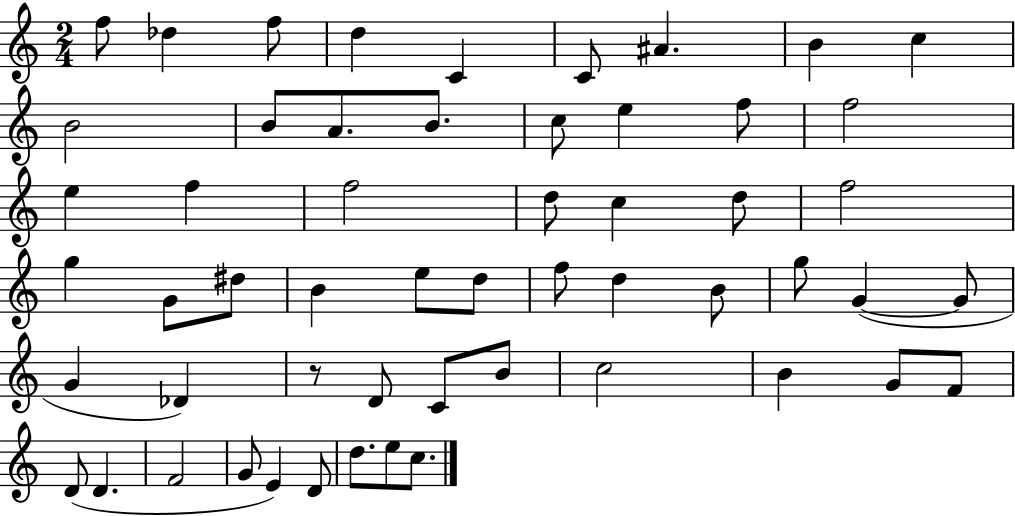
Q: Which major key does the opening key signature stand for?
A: C major